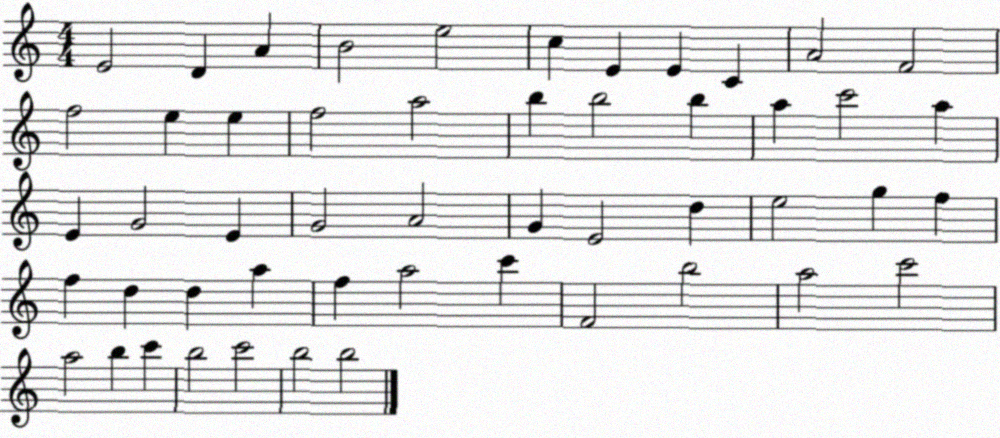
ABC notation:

X:1
T:
M:4/4
L:1/8
K:C
E4 D2 A2 | B4 e4 | c2 E2 E2 C2 | A4 F4 |
f4 e2 e2 | f4 a4 | b2 b4 b2 | a2 c'4 a2 |
E2 G4 E2 | G4 A4 | G2 E4 d2 | e4 g2 f2 |
f2 d2 d2 a2 | f2 a4 c'2 | F4 b4 | a4 c'4 |
a4 b2 c'2 | b4 c'4 | b4 b4 |]